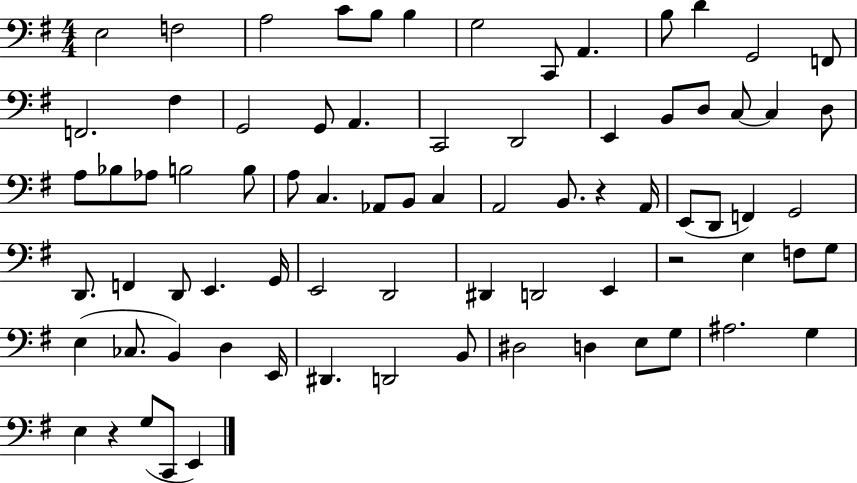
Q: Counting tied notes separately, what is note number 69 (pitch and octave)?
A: A#3